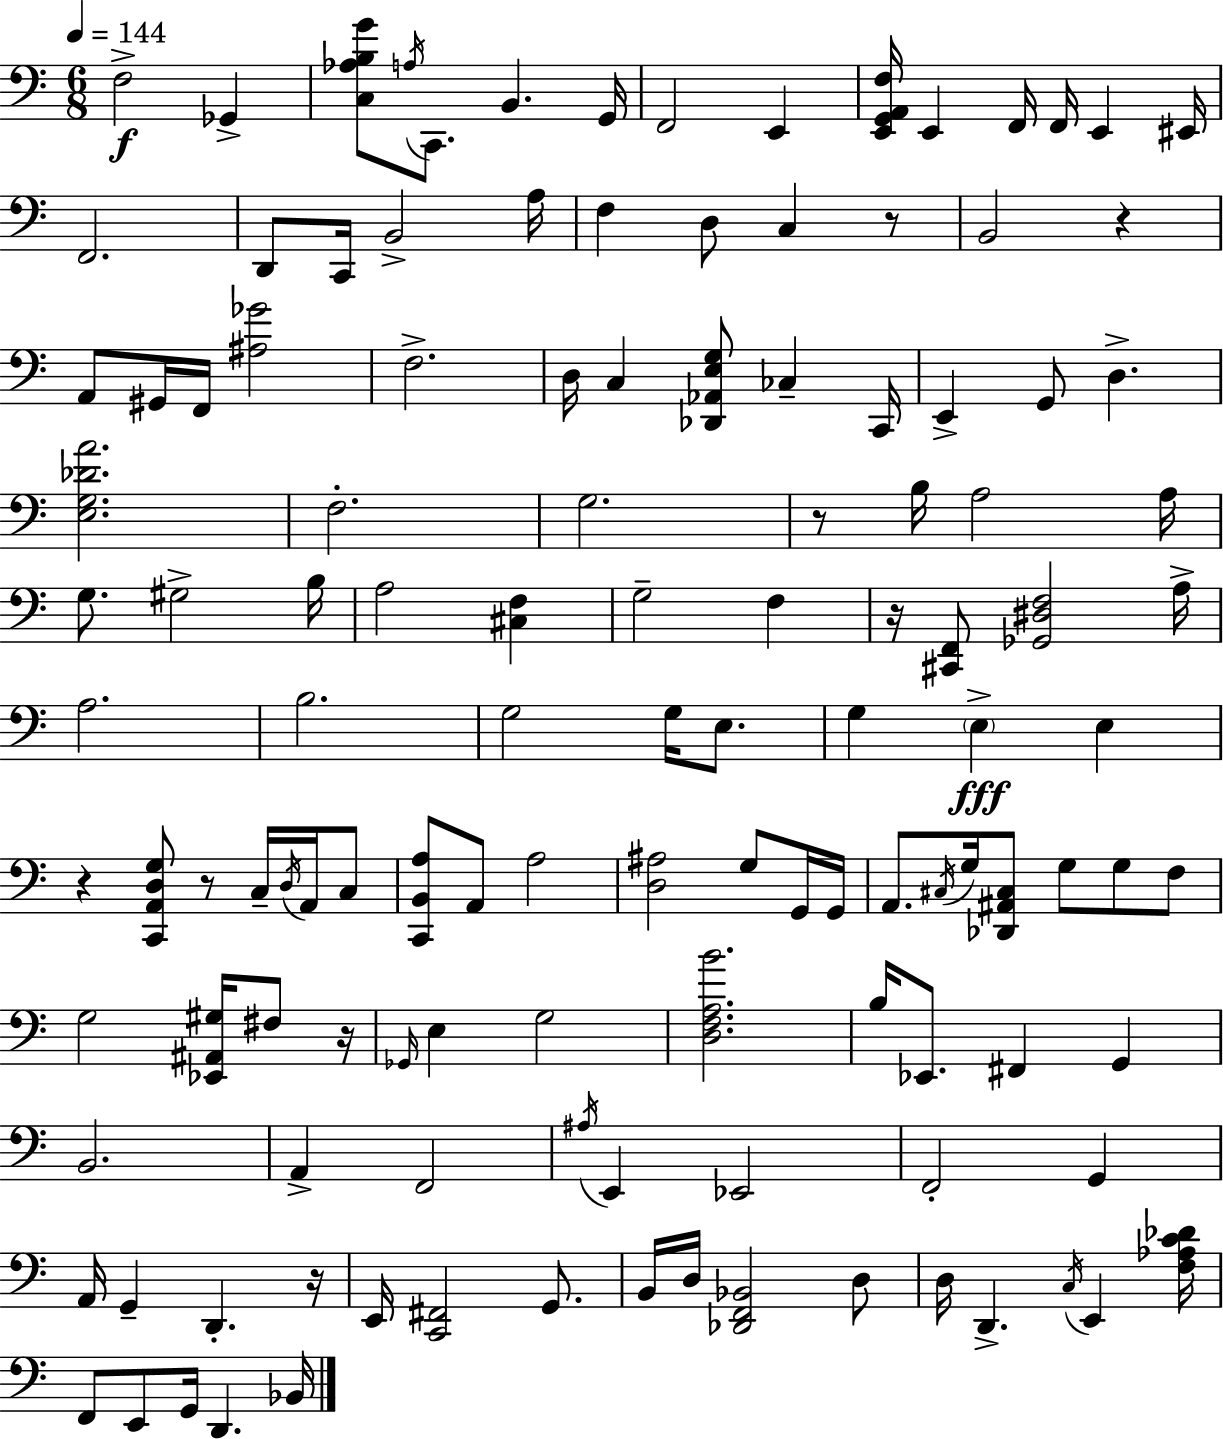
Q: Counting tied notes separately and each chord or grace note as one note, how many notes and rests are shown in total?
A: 127